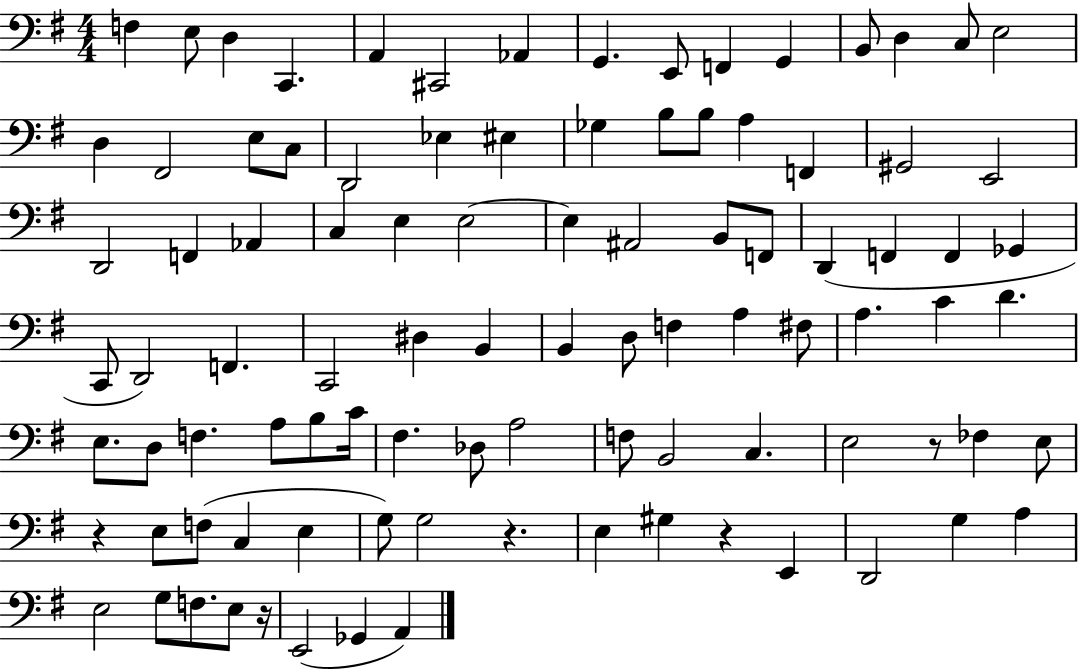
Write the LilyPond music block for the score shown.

{
  \clef bass
  \numericTimeSignature
  \time 4/4
  \key g \major
  f4 e8 d4 c,4. | a,4 cis,2 aes,4 | g,4. e,8 f,4 g,4 | b,8 d4 c8 e2 | \break d4 fis,2 e8 c8 | d,2 ees4 eis4 | ges4 b8 b8 a4 f,4 | gis,2 e,2 | \break d,2 f,4 aes,4 | c4 e4 e2~ | e4 ais,2 b,8 f,8 | d,4( f,4 f,4 ges,4 | \break c,8 d,2) f,4. | c,2 dis4 b,4 | b,4 d8 f4 a4 fis8 | a4. c'4 d'4. | \break e8. d8 f4. a8 b8 c'16 | fis4. des8 a2 | f8 b,2 c4. | e2 r8 fes4 e8 | \break r4 e8 f8( c4 e4 | g8) g2 r4. | e4 gis4 r4 e,4 | d,2 g4 a4 | \break e2 g8 f8. e8 r16 | e,2( ges,4 a,4) | \bar "|."
}